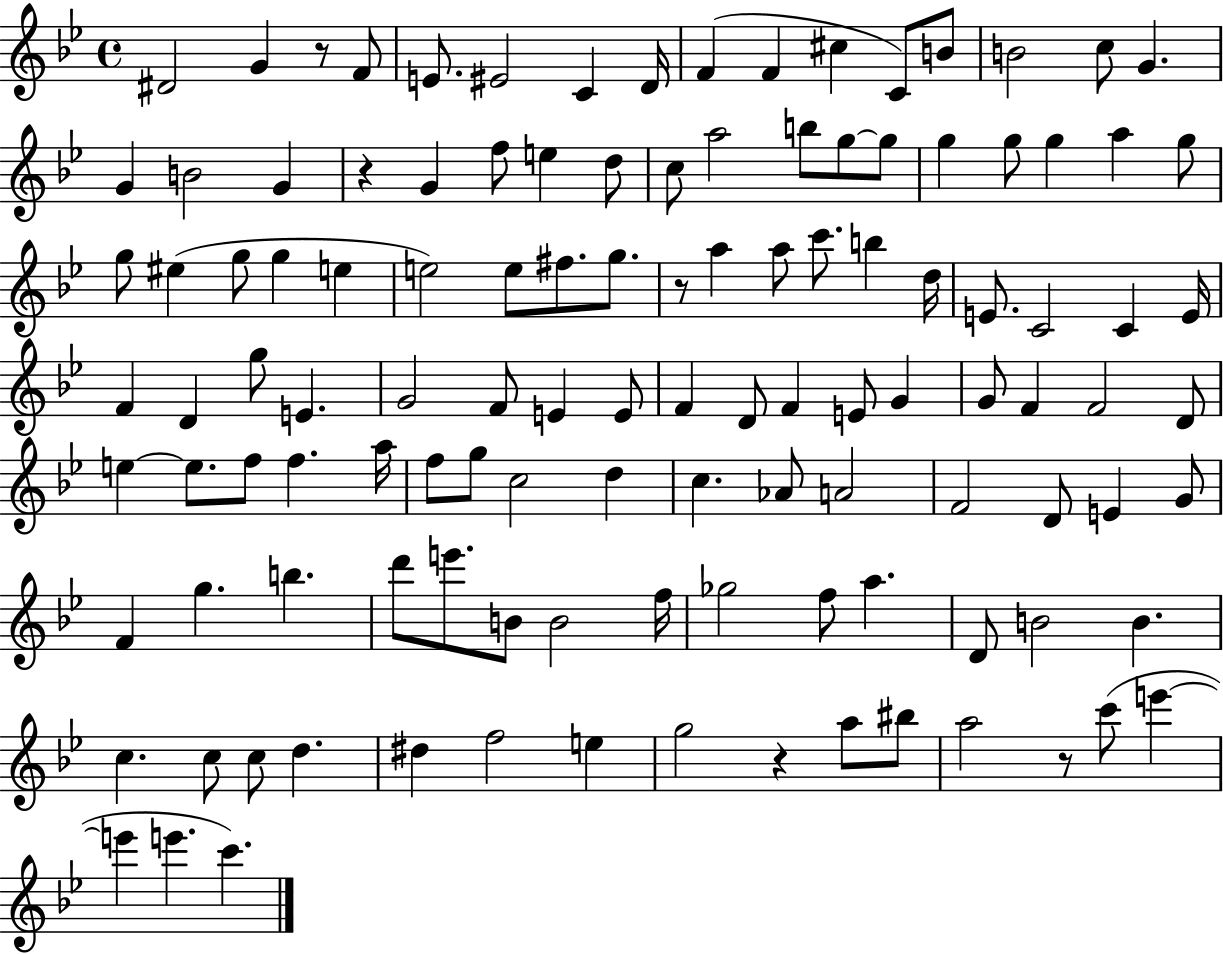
X:1
T:
M:C
L:1/8
K:Bb
^D4 G2 z F | =E3/2 ^E4 C2 D/2 | (F2 F2 ^c2 =C) =B | =B4 c G3 |
G2 =B4 G2 | z2 G2 f =e2 d | c a4 =b g- g | g2 g g2 a2 g |
g (^e2 g g2 =e2 | =e4) =e ^f3/2 g3/2 | z a2 a c'3/2 =b2 d/2 | =E3/2 C4 C2 =E/2 |
F2 D2 g =E3 | G4 F =E2 =E | F2 D F2 =E G2 | G F2 F4 D |
=e2- =e3/2 f f3 a/2 | f g c4 d2 | c3 _A =A4 | F4 D =E2 G |
F2 g3 =b3 | d' =e'3/2 =B =B4 f/2 | _g4 f a3 | D =B4 =B3 |
c3 c c d3 | ^d2 f4 =e2 | g4 z2 a ^b | a4 z (c' =e'2- |
=e'2 =e'3 c'3) |]